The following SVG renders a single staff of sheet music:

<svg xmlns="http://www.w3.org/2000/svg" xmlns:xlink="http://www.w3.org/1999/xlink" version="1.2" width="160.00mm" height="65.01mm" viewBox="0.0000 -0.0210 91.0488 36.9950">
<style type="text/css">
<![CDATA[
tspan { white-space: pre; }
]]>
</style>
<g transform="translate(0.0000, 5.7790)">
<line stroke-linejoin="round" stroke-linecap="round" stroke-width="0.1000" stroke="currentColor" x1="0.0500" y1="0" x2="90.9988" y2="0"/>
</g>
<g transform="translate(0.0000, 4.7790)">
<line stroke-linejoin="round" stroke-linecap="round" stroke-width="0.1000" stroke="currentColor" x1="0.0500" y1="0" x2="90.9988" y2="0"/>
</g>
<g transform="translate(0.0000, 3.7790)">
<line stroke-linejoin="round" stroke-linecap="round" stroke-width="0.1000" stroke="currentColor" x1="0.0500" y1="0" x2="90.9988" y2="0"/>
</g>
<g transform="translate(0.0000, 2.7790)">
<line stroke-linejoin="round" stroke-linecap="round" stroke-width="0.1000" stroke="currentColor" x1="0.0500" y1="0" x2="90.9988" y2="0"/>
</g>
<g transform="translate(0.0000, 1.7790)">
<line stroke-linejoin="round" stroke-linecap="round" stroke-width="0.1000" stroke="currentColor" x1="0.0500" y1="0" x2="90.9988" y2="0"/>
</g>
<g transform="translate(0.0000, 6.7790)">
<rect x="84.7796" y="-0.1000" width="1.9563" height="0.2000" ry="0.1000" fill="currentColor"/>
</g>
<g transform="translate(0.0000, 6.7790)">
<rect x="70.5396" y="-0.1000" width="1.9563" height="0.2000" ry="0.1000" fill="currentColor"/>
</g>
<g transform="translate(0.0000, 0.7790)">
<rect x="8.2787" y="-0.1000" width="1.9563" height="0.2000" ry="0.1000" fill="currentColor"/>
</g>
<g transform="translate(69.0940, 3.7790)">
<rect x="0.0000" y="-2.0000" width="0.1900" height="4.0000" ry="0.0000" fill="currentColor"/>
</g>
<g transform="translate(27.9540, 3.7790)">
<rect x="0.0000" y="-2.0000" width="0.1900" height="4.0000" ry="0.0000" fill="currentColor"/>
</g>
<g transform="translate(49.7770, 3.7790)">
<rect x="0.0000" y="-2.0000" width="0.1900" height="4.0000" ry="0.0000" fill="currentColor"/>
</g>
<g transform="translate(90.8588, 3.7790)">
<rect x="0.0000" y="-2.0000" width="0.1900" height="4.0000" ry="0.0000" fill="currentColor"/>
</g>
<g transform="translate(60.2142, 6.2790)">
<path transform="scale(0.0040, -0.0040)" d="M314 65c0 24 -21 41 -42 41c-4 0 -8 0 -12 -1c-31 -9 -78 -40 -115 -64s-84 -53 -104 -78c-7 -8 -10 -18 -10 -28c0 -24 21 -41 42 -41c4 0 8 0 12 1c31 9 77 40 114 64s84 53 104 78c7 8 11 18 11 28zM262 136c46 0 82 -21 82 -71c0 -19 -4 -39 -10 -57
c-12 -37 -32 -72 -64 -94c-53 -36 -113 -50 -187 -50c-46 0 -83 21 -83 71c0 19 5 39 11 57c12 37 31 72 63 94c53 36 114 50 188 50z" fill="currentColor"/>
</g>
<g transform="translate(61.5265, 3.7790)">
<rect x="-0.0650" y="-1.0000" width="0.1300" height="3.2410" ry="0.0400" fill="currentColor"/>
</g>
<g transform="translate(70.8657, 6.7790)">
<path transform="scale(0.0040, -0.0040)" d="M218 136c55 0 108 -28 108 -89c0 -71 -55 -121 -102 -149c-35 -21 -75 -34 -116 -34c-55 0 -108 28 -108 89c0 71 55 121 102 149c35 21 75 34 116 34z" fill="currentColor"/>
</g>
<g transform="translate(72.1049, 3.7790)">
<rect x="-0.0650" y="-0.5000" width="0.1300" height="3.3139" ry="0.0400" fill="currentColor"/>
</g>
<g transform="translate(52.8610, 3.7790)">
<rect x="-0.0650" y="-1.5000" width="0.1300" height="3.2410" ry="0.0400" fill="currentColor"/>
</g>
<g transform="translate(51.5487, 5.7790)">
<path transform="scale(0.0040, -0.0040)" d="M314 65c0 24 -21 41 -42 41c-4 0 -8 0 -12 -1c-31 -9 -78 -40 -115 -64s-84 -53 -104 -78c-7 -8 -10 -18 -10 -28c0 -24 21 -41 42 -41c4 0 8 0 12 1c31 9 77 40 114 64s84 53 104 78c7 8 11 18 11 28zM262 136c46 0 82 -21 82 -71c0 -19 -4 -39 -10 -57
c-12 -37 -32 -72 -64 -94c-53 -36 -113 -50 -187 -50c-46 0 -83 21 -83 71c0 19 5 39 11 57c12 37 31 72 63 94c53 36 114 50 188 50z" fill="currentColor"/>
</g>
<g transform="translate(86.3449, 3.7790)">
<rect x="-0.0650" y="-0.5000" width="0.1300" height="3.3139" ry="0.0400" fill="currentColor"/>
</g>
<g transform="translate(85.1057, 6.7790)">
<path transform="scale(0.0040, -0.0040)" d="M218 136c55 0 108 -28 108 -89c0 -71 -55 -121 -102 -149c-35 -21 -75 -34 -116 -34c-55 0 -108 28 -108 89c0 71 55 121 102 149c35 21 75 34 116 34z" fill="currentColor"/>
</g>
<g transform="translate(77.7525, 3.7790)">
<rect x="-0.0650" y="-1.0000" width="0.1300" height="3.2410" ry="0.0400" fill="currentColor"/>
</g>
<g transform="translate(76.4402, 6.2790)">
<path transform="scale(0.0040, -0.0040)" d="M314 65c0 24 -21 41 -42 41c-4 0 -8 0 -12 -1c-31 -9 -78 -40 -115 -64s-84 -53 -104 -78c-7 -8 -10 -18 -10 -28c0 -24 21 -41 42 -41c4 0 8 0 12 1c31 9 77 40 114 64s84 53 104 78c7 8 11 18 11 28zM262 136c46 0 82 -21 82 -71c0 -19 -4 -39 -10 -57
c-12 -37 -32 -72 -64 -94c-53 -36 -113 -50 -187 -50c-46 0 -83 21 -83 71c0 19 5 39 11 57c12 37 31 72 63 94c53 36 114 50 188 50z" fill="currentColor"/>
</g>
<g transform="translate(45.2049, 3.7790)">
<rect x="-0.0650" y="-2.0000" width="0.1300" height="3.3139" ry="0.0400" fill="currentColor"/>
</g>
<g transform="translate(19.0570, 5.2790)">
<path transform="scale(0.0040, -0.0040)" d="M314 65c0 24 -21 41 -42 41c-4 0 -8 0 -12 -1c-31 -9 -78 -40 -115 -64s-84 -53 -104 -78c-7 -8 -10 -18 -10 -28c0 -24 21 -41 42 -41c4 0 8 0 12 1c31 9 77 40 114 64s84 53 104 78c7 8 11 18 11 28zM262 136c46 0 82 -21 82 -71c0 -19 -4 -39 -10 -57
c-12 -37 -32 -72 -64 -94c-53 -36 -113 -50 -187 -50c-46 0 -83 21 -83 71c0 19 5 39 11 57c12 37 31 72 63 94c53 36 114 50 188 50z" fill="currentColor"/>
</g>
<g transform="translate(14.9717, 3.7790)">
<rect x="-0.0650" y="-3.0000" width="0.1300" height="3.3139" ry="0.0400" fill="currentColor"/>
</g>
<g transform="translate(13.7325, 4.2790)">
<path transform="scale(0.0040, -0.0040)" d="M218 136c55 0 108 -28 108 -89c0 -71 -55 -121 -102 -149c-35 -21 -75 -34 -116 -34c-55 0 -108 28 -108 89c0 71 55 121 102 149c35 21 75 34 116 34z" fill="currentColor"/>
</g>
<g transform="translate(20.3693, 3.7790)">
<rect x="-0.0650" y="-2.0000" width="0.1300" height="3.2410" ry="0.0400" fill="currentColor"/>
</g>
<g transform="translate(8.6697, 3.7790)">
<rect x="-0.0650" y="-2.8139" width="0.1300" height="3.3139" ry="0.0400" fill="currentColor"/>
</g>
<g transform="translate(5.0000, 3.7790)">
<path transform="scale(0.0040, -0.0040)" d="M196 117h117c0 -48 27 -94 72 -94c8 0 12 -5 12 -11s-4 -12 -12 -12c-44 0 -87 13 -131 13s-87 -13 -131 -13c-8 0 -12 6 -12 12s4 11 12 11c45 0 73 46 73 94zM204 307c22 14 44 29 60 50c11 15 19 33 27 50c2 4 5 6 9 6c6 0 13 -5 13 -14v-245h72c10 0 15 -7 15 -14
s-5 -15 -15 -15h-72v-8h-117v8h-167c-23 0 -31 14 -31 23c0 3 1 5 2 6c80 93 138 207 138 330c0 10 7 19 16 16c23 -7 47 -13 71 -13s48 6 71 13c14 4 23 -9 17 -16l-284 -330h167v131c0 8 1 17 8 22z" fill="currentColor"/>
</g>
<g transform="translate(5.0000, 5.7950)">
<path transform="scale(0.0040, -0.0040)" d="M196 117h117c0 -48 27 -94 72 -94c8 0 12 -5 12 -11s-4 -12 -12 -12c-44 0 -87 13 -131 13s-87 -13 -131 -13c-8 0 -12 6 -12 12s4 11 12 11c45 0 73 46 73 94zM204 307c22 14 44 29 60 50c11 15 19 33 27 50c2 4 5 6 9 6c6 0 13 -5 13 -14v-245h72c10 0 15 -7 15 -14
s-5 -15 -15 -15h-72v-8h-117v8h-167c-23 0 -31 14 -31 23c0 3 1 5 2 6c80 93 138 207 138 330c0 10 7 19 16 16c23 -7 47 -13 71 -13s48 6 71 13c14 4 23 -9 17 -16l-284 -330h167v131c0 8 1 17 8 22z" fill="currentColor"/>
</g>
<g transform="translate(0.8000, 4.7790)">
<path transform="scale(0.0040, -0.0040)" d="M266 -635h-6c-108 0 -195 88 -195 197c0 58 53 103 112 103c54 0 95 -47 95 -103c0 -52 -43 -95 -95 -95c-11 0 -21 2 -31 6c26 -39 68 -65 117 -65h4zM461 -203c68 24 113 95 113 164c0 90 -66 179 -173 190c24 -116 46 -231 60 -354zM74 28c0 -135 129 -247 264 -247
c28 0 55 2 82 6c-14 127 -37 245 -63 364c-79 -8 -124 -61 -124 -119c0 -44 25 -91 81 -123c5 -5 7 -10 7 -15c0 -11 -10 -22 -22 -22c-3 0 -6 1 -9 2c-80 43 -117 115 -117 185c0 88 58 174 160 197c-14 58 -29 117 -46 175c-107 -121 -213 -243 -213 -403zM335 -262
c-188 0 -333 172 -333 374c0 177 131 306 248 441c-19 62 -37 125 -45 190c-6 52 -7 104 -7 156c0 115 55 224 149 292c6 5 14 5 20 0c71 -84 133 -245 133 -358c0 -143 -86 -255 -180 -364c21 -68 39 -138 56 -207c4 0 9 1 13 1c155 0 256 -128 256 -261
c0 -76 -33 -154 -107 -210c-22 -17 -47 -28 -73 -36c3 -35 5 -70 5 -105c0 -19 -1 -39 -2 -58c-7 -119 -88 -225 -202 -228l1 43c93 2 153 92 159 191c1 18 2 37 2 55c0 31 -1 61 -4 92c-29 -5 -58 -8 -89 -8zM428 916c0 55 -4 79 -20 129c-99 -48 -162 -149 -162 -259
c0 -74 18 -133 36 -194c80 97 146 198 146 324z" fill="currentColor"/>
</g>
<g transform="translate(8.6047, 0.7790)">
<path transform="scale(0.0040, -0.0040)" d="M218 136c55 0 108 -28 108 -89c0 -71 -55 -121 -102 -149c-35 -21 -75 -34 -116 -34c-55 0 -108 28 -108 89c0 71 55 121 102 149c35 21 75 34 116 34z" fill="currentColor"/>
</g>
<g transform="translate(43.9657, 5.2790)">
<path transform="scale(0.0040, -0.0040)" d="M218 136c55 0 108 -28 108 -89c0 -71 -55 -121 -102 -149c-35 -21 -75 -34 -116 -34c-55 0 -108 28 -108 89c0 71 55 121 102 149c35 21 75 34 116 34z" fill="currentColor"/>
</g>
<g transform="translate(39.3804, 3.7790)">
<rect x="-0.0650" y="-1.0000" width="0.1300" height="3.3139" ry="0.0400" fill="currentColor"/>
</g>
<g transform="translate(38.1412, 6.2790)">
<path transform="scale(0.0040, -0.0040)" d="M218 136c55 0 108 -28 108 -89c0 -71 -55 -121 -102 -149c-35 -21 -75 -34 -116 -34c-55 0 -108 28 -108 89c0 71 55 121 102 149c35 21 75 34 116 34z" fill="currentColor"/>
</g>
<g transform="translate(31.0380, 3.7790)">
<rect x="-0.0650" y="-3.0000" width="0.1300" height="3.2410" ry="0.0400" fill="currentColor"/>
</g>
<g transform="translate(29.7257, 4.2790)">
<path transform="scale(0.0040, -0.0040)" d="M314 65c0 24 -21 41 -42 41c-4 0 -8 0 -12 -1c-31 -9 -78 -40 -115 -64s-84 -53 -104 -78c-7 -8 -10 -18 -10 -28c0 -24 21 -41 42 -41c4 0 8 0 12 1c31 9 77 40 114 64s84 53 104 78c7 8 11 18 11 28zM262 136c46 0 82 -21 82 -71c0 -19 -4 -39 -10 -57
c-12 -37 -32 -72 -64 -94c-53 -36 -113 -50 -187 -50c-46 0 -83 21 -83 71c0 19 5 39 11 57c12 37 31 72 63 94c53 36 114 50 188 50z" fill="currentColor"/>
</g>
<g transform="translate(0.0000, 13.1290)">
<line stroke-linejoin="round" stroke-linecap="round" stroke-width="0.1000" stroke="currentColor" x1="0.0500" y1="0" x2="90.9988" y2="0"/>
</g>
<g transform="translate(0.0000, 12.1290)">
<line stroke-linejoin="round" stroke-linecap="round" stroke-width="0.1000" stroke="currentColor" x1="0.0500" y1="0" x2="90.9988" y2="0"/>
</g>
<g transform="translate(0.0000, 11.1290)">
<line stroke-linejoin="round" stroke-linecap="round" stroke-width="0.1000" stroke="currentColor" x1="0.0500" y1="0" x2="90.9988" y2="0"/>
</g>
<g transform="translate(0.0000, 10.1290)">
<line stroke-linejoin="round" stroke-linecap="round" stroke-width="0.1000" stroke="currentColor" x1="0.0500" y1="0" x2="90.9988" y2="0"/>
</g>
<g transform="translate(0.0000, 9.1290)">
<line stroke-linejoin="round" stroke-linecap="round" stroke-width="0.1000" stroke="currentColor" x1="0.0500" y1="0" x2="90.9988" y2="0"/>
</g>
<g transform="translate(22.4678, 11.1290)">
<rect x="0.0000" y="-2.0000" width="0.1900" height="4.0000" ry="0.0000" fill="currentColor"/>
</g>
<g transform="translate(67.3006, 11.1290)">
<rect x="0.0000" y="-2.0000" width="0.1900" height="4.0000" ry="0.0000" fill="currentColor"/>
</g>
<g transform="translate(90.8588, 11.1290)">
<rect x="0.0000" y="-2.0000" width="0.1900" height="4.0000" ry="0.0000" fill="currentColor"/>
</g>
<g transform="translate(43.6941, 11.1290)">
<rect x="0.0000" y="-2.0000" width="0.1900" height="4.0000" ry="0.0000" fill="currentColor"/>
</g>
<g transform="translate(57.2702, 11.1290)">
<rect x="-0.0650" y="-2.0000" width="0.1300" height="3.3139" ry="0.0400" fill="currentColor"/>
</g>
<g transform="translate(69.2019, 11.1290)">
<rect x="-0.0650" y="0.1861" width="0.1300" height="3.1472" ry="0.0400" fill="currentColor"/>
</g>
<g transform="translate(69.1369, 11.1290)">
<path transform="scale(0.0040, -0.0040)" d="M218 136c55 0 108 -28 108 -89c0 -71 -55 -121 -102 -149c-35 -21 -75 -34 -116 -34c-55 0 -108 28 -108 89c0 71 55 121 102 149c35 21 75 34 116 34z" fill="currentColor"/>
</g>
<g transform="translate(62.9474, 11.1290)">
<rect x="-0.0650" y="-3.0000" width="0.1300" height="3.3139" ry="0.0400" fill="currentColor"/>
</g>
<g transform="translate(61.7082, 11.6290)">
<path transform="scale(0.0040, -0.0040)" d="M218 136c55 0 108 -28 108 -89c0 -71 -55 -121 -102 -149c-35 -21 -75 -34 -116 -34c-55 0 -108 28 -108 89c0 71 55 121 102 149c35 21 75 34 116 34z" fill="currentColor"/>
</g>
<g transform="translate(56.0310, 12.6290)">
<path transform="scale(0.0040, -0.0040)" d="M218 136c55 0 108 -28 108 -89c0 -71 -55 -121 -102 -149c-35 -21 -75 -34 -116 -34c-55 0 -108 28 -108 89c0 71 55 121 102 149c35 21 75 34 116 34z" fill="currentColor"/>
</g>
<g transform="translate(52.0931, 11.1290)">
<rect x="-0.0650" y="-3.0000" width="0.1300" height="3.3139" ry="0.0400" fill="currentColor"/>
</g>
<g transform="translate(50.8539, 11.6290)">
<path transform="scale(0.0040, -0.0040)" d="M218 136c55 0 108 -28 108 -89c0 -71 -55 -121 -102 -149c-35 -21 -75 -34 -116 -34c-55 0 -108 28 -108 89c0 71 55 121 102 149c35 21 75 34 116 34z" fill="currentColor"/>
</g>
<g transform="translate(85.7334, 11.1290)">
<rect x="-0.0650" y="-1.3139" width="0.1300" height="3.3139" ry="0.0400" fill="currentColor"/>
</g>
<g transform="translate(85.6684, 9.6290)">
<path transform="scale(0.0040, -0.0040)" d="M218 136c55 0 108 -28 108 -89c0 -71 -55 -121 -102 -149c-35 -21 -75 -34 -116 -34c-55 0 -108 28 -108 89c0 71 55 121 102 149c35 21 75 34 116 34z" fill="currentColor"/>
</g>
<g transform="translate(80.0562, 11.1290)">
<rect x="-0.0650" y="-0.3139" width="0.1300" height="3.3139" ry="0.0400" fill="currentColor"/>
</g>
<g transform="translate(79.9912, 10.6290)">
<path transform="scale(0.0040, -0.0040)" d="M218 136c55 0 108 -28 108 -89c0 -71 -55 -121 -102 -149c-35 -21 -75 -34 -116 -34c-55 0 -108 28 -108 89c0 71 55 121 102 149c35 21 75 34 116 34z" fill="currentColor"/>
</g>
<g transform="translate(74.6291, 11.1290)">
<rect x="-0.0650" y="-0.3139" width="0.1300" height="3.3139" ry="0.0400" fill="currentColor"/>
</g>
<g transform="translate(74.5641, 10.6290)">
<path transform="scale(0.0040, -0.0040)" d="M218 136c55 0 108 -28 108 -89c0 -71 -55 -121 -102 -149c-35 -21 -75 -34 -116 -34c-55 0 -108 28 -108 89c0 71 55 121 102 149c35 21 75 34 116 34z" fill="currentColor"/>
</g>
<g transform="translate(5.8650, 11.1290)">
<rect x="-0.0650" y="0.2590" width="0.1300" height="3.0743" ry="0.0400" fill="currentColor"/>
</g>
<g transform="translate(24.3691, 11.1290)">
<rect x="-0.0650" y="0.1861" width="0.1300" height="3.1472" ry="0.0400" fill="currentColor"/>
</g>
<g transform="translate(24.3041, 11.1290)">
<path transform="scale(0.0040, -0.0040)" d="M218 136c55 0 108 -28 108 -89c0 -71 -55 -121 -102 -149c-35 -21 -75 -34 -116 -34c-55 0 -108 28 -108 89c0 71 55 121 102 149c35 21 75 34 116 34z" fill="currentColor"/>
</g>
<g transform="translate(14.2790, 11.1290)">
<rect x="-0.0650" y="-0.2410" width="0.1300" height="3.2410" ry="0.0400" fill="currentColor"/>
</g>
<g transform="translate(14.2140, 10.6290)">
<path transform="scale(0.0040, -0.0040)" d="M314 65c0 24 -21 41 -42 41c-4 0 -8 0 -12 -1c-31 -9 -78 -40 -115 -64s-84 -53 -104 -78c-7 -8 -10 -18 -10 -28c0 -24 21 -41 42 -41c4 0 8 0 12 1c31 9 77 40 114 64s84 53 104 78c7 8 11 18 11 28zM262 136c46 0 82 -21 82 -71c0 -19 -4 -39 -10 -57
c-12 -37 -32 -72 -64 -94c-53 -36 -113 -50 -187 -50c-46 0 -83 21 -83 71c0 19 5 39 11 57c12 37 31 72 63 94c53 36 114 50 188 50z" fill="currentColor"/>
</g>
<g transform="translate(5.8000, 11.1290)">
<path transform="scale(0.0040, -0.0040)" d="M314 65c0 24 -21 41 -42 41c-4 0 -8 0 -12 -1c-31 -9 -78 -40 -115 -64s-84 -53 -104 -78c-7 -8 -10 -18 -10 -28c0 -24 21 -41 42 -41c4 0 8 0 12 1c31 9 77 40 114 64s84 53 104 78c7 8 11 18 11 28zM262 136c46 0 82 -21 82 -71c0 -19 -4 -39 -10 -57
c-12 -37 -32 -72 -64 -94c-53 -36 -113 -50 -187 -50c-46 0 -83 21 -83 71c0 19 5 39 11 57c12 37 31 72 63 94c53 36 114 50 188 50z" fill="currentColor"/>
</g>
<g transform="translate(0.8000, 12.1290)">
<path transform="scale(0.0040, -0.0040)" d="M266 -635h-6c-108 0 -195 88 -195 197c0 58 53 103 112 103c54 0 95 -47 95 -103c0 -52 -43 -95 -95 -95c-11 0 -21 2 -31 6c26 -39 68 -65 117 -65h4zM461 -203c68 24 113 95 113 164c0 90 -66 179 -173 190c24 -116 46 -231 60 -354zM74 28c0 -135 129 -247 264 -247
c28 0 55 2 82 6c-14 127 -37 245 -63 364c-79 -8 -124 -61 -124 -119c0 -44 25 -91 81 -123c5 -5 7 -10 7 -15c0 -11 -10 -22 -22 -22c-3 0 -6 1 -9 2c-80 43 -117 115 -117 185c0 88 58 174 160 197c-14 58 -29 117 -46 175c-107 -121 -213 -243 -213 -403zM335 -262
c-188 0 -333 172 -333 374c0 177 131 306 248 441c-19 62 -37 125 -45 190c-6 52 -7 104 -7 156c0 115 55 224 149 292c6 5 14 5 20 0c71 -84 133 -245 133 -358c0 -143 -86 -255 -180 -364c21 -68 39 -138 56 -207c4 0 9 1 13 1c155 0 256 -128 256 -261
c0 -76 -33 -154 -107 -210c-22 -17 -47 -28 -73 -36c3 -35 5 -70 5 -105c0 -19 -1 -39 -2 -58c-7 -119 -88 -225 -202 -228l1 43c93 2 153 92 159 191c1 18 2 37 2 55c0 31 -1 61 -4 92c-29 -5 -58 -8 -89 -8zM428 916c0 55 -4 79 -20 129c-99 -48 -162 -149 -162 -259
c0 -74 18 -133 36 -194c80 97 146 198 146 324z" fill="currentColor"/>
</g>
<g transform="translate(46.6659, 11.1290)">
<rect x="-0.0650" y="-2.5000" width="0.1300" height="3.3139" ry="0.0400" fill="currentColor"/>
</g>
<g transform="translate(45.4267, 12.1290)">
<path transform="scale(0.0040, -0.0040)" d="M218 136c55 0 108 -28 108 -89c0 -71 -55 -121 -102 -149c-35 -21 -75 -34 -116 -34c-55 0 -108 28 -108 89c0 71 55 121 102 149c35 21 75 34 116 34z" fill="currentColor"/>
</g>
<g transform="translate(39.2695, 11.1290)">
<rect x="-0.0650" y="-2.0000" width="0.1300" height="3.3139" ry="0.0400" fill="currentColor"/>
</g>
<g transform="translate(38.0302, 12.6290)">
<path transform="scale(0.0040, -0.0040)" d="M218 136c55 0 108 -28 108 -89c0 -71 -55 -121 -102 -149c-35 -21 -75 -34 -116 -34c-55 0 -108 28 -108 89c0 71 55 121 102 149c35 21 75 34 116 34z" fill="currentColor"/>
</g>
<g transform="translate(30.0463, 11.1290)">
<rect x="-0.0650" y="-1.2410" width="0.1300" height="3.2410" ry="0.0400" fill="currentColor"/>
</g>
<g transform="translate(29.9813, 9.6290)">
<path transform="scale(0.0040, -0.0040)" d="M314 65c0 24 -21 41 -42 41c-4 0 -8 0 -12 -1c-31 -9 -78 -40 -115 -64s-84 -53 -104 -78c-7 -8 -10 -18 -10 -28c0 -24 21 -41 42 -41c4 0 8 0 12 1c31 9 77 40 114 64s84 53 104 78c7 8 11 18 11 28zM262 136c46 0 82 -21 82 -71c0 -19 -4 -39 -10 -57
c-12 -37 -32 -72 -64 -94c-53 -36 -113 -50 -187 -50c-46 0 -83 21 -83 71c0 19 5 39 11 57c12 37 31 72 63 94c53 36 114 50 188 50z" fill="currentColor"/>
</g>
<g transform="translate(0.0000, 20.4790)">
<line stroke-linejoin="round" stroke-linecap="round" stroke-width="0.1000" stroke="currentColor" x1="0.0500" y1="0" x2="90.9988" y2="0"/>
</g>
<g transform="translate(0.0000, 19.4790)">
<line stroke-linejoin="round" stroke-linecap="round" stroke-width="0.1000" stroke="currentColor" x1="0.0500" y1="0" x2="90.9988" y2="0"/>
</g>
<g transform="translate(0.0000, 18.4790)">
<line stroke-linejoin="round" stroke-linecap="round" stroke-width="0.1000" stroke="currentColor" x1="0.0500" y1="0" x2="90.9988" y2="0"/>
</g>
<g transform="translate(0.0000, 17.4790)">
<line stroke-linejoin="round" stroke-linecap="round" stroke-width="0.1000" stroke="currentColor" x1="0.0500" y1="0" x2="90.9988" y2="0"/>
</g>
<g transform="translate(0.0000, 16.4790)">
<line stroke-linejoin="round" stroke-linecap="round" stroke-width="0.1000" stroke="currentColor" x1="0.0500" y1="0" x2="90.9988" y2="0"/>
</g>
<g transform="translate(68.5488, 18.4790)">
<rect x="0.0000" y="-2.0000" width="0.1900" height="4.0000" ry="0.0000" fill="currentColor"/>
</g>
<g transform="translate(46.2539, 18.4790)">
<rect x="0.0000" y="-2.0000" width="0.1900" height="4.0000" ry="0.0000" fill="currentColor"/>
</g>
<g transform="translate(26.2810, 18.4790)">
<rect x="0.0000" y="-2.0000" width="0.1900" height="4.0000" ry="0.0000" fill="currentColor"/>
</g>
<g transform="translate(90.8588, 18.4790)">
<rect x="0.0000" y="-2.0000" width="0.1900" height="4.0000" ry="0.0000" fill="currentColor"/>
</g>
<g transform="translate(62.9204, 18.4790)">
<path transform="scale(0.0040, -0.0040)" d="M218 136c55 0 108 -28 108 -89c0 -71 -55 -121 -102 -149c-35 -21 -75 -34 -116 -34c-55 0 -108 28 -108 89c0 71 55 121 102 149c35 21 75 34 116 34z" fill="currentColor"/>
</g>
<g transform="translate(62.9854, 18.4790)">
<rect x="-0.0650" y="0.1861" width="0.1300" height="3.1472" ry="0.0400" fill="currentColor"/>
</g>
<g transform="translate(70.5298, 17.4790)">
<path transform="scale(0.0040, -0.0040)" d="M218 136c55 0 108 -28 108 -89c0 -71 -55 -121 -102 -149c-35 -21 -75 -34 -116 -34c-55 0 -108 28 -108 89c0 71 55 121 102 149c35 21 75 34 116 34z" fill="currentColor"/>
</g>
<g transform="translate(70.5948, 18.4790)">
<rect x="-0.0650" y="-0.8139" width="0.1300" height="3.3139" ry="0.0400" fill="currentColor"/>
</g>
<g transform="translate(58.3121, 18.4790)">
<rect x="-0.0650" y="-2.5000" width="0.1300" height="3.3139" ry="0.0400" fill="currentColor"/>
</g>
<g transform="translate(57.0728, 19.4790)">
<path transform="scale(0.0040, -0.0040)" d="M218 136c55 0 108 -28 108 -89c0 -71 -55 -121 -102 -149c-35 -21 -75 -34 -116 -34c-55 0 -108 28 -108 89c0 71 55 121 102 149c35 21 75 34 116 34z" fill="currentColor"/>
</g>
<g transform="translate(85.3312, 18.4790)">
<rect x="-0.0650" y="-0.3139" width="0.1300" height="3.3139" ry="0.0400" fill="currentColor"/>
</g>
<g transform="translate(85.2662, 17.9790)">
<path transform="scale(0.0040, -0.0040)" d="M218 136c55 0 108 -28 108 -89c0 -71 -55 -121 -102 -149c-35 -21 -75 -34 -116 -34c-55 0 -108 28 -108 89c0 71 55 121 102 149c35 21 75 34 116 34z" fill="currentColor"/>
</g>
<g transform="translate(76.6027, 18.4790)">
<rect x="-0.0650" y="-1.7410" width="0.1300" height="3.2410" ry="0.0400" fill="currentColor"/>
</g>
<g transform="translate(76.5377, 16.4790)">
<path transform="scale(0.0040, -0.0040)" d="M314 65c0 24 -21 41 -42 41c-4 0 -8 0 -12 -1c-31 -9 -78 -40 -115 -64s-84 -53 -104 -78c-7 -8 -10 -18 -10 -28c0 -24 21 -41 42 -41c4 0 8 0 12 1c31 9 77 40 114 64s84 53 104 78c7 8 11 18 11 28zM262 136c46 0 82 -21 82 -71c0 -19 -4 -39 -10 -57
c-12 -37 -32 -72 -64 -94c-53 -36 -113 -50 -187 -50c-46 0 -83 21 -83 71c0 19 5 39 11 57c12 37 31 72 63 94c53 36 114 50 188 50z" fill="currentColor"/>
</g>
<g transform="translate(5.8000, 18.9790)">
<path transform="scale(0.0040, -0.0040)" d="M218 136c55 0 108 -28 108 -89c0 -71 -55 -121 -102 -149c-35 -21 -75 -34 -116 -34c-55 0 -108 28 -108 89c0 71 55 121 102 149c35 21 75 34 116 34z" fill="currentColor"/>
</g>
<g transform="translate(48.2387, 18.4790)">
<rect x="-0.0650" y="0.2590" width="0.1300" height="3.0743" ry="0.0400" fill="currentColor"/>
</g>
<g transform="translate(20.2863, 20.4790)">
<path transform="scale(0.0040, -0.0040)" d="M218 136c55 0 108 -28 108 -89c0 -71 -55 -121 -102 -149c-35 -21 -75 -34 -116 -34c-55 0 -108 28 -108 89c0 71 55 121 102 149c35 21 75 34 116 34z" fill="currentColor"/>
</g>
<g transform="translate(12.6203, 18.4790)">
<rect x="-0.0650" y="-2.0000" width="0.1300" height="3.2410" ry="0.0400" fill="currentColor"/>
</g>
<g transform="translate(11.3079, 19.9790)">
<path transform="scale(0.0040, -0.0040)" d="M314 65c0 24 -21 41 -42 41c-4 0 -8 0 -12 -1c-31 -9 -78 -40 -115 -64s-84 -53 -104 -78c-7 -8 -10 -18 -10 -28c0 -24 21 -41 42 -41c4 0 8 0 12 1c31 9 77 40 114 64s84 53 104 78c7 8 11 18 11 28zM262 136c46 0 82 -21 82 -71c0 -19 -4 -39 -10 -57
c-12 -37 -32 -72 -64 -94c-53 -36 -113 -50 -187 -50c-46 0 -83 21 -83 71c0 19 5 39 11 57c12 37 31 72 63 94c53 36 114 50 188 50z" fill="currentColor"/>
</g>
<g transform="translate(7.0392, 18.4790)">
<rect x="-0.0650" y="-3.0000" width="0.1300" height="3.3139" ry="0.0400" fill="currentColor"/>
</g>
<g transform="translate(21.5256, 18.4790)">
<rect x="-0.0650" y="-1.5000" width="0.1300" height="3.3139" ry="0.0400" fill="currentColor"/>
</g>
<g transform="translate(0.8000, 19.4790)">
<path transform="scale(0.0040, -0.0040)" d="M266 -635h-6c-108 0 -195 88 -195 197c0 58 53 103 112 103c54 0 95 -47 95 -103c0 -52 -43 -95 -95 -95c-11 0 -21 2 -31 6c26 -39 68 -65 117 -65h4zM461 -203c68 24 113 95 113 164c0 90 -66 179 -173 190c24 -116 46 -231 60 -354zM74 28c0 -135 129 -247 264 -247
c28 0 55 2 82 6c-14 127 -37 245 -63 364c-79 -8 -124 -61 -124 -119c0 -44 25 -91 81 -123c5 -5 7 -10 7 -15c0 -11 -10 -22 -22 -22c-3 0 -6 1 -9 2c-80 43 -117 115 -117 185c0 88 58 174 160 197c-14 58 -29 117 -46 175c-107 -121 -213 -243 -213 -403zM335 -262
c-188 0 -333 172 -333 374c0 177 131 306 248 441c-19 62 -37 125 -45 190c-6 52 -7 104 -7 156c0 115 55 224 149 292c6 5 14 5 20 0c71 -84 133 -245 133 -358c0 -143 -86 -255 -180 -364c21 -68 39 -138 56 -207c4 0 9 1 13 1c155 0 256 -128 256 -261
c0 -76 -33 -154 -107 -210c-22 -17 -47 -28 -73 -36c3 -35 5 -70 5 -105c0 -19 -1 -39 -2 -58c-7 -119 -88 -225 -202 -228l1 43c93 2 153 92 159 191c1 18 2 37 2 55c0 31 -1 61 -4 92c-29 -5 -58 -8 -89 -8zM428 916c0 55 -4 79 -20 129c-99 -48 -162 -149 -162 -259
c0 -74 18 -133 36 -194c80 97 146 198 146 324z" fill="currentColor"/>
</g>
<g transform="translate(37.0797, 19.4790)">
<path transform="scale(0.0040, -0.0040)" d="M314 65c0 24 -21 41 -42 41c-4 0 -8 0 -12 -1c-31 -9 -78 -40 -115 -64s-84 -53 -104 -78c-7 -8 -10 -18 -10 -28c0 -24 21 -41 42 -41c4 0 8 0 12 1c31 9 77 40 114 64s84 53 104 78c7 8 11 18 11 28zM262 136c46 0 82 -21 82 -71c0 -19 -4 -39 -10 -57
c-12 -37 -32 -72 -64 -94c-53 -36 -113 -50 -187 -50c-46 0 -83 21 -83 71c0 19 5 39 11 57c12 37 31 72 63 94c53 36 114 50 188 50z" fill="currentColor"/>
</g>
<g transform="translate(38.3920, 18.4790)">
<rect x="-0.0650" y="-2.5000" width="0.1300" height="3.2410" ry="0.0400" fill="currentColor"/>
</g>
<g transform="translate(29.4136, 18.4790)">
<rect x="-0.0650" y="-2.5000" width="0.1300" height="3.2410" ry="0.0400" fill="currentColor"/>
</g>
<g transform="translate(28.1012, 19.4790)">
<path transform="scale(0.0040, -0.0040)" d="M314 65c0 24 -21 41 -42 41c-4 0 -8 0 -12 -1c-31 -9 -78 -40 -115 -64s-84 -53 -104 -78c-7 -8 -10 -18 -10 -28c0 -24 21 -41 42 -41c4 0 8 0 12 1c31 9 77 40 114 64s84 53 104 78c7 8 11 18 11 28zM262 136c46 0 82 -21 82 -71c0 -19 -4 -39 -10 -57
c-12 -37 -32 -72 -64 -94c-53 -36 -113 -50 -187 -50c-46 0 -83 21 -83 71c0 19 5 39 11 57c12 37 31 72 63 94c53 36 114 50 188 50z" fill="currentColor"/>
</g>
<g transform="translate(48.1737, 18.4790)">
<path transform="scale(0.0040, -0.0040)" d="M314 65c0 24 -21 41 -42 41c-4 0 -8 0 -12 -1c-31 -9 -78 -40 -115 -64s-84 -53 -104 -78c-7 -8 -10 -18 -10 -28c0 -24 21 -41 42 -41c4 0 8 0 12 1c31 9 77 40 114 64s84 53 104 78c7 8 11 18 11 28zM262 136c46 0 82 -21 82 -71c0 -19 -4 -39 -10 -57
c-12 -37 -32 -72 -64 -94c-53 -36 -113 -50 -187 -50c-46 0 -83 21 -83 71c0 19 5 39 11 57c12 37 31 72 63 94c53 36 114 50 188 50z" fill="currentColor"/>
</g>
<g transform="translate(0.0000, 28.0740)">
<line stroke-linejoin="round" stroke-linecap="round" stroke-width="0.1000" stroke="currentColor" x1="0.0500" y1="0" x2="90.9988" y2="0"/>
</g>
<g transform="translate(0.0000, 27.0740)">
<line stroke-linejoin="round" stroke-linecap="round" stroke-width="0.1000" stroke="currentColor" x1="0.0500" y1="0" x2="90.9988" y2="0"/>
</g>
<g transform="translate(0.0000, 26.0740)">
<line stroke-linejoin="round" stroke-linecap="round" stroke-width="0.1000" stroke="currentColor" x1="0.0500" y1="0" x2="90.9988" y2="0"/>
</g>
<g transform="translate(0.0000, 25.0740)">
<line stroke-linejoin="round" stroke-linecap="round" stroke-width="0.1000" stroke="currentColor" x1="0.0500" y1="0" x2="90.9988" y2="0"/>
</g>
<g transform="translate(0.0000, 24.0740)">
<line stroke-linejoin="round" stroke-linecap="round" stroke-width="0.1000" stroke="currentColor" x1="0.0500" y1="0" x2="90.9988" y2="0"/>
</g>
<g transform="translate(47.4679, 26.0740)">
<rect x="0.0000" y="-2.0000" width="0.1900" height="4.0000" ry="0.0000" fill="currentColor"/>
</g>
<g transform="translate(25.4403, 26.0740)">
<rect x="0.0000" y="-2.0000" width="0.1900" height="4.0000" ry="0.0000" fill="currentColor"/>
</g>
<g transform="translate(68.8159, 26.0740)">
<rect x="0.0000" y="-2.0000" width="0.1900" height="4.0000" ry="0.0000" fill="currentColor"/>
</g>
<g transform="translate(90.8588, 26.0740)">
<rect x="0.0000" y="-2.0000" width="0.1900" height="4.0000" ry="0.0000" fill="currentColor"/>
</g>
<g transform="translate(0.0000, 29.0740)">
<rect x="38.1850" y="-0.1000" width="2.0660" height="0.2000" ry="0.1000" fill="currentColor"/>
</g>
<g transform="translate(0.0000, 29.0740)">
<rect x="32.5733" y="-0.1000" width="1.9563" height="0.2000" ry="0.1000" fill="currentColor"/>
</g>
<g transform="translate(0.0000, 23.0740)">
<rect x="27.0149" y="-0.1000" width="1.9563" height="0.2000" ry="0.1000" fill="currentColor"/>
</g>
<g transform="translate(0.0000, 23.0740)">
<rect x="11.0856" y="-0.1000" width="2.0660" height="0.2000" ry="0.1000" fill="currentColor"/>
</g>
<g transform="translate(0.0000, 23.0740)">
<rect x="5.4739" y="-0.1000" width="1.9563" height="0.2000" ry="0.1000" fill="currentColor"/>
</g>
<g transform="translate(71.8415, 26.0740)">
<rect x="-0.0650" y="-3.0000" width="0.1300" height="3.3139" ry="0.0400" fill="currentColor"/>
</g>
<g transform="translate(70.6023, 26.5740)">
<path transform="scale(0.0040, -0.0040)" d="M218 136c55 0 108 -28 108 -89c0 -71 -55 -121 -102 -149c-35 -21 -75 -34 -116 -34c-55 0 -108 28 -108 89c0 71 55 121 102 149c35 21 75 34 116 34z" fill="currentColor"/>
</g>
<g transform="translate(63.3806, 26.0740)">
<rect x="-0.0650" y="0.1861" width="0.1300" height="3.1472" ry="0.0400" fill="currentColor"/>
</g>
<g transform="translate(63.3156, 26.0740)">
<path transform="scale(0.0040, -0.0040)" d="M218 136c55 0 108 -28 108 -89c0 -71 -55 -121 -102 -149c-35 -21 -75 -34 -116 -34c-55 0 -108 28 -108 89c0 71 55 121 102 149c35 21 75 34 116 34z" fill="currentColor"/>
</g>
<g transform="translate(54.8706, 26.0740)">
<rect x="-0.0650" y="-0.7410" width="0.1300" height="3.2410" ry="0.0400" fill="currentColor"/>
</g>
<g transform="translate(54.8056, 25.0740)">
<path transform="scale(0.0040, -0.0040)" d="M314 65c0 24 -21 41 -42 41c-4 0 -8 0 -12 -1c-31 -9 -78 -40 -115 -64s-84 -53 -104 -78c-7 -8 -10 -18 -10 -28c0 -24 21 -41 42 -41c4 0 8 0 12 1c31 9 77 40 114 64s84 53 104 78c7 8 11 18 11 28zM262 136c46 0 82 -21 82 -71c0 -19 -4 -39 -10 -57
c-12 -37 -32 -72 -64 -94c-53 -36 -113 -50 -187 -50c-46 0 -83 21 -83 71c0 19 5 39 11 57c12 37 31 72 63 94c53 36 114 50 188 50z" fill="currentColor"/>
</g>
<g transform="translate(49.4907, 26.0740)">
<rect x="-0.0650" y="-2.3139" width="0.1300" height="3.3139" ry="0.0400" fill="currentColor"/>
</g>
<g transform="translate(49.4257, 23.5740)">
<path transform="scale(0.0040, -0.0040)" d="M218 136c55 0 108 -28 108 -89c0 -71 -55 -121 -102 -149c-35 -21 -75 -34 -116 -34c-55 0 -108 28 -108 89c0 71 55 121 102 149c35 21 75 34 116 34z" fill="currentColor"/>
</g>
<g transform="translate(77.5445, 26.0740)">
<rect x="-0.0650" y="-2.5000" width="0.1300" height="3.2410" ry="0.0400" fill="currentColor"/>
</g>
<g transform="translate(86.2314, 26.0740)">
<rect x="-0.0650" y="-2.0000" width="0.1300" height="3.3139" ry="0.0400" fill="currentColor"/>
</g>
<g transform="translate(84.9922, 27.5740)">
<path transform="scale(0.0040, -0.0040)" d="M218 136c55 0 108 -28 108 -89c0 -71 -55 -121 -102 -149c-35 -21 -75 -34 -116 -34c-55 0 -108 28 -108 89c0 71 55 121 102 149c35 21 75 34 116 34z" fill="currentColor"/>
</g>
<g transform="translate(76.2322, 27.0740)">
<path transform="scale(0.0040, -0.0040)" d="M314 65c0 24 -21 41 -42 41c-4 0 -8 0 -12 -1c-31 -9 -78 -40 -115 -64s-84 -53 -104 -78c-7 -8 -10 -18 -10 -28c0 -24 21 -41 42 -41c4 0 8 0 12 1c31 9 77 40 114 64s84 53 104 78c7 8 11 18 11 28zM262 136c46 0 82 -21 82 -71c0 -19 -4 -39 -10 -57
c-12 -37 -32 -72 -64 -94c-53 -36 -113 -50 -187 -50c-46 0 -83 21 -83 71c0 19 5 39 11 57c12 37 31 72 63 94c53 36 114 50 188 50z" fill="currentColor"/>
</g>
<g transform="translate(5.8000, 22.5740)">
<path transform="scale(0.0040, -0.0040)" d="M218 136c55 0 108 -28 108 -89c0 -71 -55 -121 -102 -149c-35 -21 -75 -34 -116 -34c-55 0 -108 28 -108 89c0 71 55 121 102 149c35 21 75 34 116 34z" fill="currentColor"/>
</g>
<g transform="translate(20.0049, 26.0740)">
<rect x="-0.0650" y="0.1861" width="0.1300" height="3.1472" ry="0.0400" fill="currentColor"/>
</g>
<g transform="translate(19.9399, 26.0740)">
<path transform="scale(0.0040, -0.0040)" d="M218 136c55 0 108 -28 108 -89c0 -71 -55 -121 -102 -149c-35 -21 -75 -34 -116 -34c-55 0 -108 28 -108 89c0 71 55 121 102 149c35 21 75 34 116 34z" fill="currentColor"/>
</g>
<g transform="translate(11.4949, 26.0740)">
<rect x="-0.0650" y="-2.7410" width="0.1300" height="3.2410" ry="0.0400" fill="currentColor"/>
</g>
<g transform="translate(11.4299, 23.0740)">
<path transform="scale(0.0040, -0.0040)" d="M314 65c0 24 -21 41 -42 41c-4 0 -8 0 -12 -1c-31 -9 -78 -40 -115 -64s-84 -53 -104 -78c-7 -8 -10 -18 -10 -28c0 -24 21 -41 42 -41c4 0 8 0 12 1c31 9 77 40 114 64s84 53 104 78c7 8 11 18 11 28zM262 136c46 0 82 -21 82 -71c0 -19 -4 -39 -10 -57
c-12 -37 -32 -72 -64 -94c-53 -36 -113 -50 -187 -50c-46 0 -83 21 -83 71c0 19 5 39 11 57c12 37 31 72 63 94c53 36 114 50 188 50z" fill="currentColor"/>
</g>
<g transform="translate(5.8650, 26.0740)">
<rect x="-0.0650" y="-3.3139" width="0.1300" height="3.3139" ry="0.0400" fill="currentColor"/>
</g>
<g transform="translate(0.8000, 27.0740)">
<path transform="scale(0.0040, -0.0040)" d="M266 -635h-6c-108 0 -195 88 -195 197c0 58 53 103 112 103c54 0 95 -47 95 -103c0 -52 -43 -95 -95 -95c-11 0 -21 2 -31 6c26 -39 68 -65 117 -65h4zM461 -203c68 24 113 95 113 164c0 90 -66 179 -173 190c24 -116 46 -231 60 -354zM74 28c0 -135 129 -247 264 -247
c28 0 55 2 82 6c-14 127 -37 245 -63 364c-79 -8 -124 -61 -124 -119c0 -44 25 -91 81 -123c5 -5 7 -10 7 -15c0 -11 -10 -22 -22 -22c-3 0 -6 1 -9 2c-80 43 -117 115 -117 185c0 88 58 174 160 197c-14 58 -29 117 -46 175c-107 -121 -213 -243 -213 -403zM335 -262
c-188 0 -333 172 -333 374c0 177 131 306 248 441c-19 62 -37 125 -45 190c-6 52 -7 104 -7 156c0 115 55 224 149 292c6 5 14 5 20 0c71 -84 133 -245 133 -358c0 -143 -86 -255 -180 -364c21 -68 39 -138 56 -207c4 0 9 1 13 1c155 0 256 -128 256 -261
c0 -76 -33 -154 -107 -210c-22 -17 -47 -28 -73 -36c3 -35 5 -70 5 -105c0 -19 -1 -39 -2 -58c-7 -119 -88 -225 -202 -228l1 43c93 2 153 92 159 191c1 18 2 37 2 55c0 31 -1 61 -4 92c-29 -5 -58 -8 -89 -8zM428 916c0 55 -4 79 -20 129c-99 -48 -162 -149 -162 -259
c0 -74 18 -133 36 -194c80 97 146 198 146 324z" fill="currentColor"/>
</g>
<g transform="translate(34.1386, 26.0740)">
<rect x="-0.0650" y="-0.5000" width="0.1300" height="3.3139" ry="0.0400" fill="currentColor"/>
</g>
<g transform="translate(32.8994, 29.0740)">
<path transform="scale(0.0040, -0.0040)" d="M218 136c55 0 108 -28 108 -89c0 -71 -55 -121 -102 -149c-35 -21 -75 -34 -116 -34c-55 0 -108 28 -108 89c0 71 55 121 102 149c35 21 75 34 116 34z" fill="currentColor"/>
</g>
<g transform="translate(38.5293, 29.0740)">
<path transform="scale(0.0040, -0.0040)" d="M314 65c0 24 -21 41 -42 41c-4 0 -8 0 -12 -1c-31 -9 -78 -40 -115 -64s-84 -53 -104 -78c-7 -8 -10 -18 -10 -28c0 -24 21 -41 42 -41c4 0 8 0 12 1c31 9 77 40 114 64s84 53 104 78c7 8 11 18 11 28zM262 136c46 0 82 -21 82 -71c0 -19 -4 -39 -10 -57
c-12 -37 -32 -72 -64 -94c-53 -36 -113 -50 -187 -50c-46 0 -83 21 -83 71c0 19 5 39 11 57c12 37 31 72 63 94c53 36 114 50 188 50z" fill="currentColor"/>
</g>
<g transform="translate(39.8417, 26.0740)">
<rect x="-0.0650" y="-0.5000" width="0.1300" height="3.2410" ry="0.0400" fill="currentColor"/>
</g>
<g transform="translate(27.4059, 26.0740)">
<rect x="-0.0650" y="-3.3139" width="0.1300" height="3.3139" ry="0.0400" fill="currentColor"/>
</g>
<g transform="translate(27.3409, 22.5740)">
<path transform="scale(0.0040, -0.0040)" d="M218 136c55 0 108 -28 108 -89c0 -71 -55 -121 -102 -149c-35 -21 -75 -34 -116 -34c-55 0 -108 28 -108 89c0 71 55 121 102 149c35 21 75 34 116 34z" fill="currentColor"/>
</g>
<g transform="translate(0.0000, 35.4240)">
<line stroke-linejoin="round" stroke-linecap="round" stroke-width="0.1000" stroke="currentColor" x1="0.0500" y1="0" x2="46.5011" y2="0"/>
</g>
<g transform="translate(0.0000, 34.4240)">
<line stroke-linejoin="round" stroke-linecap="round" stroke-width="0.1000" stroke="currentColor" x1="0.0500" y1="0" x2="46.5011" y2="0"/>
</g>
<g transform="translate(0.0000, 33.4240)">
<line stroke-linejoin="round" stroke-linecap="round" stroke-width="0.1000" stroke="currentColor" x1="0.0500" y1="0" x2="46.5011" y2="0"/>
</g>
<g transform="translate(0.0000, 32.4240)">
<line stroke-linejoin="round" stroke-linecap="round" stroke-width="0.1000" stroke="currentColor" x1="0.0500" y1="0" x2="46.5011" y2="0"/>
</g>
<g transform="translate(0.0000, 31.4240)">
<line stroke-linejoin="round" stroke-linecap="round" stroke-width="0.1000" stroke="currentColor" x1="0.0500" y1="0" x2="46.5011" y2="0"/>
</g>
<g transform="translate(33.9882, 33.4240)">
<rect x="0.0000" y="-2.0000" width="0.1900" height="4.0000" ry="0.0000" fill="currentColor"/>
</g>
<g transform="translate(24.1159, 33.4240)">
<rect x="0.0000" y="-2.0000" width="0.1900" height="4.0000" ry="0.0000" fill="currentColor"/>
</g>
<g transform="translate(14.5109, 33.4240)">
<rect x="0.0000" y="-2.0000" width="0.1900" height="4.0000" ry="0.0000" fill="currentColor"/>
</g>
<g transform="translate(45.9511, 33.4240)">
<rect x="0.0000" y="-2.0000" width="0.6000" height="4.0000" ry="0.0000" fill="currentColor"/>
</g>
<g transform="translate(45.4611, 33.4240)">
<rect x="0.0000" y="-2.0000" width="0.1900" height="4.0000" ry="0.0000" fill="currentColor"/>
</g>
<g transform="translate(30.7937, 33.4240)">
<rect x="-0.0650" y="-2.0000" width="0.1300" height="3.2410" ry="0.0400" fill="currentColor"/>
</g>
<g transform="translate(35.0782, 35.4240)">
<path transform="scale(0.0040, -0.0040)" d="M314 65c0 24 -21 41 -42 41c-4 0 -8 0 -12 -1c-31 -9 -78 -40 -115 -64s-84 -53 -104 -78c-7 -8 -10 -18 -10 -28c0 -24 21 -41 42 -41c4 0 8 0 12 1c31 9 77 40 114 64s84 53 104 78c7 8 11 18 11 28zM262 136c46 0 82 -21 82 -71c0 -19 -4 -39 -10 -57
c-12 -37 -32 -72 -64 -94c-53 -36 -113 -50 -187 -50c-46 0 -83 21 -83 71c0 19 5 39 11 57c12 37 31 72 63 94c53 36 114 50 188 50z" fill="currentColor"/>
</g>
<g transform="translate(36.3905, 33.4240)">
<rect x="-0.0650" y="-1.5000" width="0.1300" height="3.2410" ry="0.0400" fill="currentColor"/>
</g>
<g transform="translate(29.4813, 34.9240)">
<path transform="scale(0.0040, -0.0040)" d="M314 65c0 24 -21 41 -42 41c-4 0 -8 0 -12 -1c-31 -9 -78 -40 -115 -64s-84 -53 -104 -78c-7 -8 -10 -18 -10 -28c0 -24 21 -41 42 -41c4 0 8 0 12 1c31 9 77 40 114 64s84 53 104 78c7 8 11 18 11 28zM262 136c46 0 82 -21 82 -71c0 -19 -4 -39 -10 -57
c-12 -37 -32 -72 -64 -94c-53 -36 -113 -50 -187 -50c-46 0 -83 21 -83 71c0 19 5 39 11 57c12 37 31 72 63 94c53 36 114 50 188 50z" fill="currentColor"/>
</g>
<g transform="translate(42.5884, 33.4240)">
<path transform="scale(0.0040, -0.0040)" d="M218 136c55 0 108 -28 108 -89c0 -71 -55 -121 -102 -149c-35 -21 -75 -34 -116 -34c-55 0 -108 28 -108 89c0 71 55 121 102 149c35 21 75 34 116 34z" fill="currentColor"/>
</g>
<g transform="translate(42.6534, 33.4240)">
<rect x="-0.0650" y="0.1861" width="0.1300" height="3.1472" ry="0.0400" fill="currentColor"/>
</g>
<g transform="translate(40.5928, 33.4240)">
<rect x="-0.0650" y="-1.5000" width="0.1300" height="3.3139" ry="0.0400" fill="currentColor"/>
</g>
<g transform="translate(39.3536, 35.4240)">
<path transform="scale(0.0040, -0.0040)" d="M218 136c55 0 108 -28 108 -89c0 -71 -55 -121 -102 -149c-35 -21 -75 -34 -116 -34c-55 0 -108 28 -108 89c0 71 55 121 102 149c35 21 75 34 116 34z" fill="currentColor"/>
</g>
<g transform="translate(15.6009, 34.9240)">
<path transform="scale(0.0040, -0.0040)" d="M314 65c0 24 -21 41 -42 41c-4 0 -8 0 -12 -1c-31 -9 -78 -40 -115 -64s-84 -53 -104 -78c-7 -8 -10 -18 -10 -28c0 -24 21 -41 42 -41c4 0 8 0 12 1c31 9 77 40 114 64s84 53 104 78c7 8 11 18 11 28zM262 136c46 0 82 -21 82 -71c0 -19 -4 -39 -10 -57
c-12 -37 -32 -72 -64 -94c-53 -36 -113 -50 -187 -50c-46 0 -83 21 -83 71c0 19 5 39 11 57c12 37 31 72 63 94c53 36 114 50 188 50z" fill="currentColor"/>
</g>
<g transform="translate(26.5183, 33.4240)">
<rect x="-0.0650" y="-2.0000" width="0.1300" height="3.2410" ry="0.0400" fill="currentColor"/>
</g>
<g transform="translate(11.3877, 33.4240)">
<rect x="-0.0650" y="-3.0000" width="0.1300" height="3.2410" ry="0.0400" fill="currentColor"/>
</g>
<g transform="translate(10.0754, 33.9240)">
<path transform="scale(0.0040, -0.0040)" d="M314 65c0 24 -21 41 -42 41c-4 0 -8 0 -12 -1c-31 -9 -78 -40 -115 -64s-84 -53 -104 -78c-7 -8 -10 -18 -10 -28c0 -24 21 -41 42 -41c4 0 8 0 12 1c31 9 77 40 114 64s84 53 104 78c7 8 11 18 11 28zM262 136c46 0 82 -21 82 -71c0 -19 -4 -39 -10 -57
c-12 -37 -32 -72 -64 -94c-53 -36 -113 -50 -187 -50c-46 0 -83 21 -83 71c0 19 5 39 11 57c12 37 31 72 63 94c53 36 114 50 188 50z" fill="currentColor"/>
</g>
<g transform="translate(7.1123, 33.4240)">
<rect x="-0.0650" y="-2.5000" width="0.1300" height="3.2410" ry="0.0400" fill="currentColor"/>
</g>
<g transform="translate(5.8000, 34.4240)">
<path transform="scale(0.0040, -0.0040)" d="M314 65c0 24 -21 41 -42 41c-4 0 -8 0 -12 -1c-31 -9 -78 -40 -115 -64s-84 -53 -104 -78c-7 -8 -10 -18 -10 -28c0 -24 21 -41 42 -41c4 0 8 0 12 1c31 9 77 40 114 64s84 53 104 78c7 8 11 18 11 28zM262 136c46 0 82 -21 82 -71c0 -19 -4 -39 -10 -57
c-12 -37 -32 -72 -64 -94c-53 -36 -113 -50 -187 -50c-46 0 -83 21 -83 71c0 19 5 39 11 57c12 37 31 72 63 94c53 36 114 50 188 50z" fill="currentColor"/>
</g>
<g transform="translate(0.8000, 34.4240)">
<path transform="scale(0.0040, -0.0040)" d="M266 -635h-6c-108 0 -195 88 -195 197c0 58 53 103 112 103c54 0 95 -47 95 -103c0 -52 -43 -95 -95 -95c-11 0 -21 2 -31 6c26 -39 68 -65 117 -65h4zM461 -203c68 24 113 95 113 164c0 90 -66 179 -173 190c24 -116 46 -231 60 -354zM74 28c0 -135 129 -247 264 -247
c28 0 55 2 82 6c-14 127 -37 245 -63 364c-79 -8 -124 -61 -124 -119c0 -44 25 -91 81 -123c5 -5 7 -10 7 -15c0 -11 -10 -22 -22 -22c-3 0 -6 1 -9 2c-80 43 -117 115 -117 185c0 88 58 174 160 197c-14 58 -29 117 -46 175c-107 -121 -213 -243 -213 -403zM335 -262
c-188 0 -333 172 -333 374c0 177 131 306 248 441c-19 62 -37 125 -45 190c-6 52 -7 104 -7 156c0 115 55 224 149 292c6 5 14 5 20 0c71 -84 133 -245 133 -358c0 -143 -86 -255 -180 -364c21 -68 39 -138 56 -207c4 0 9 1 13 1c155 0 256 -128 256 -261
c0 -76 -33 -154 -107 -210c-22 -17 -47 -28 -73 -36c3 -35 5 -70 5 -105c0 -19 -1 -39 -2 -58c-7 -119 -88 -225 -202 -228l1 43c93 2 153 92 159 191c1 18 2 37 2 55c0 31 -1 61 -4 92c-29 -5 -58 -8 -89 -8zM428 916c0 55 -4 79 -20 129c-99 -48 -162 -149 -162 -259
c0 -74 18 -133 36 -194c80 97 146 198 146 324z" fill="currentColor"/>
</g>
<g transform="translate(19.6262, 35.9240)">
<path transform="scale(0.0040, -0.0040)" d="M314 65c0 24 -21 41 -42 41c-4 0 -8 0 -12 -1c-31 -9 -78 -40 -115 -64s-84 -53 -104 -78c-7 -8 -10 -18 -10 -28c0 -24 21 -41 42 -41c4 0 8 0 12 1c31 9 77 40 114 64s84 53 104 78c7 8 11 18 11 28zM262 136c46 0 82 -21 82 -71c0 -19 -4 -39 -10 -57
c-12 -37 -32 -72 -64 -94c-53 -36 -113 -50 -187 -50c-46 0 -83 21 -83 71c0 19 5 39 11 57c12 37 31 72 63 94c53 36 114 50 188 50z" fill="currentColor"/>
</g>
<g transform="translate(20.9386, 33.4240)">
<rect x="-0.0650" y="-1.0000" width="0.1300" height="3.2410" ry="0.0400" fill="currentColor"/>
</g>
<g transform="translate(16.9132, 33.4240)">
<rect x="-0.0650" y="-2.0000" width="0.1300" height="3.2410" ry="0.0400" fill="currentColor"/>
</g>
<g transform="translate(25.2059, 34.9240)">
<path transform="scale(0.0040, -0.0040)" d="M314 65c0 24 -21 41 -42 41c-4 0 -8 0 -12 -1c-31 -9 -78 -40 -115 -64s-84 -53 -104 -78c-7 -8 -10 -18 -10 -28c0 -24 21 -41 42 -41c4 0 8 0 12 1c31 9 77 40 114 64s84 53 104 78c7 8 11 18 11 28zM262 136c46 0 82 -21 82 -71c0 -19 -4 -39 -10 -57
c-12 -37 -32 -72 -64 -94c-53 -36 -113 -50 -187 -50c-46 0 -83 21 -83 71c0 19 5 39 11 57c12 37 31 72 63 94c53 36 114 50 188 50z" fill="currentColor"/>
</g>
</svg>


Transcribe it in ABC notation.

X:1
T:
M:4/4
L:1/8
K:C
a2 A2 F4 | A4 D2 F2 | E4 D4 | C2 D4 C2 |
B4 c4 | B2 e4 F2 | G2 A2 F2 A2 | B2 c2 c2 e2 |
A2 F4 E2 | G4 G4 | B4 G2 B2 | d2 f4 c2 |
b2 a4 B2 | b2 C2 C4 | g2 d4 B2 | A2 G4 F2 |
G4 A4 | F4 D4 | F4 F4 | E4 E2 B2 |]